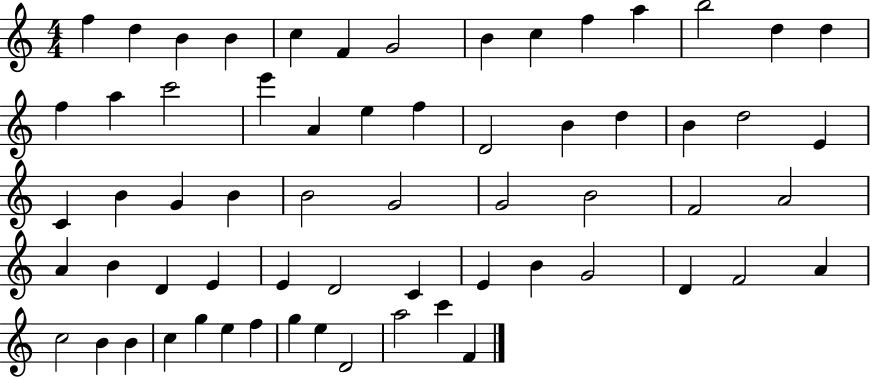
X:1
T:
M:4/4
L:1/8
K:C
f2 d2 B2 B2 | c2 F2 G4 | B2 c2 f2 a2 | b4 d2 d2 |
f2 a2 c'4 | e'2 A2 e2 f2 | D4 B2 d2 | B2 d4 E2 |
C2 B2 G2 B2 | B4 G4 | G4 B4 | F4 A4 |
A2 B2 D2 E2 | E2 D4 C2 | E2 B2 G4 | D2 F4 A2 |
c4 B2 B2 | c2 g2 e2 f2 | g2 e2 D4 | a4 c'2 F2 |]